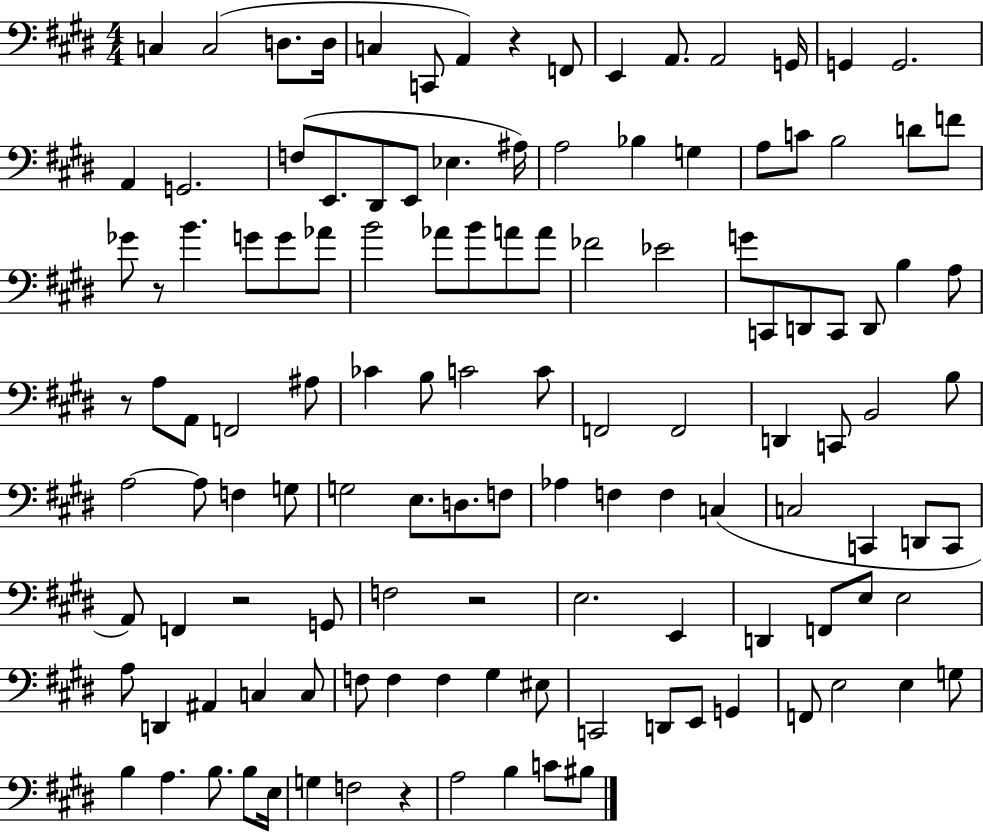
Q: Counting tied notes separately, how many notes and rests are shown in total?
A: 124